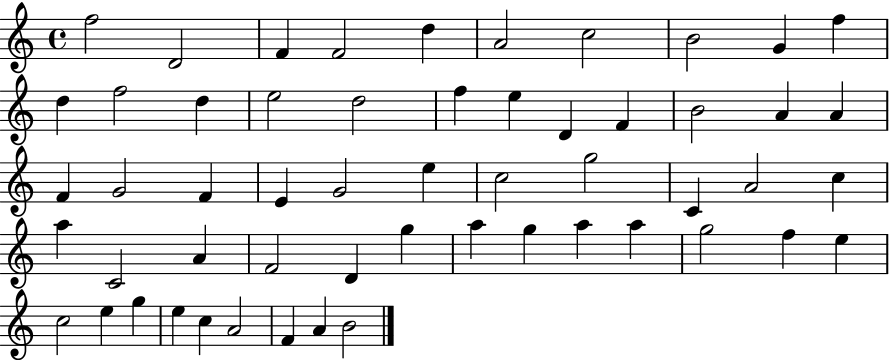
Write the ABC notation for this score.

X:1
T:
M:C
L:1/8
K:C
f4 D4 | F2 F4 d2 | A4 c4 | B4 G2 f2 |
d2 f4 d2 | e4 d4 | f2 e2 D2 F2 | B4 A2 A2 |
F2 G4 F2 | E2 G4 e2 | c4 g4 | C2 A4 c2 |
a2 C4 A2 | F4 D2 g2 | a2 g2 a2 a2 | g4 f2 e2 |
c4 e2 g2 | e2 c2 A4 | F2 A2 B4 |]